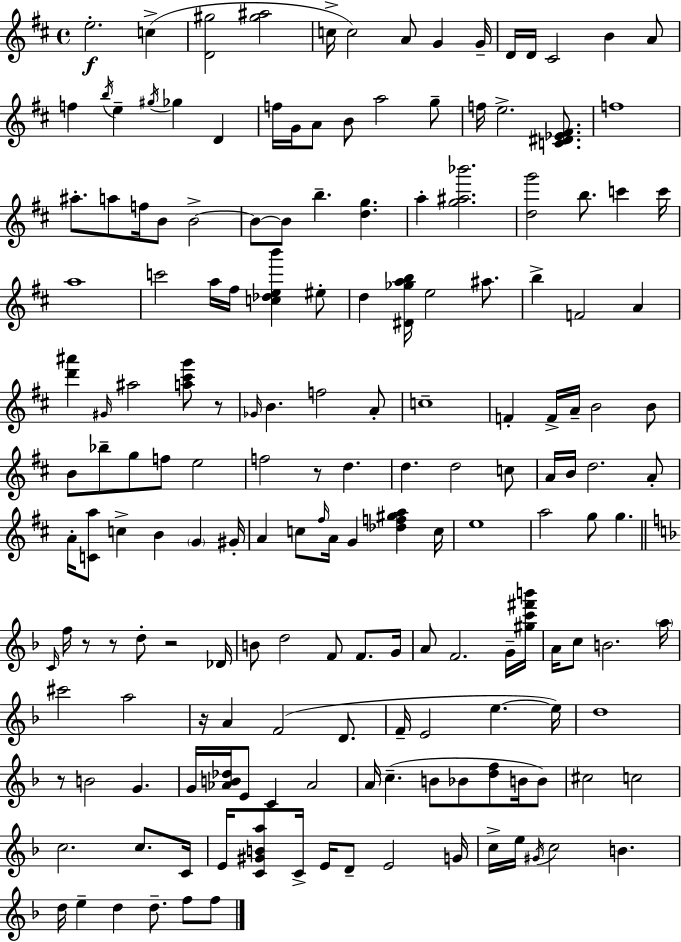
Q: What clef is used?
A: treble